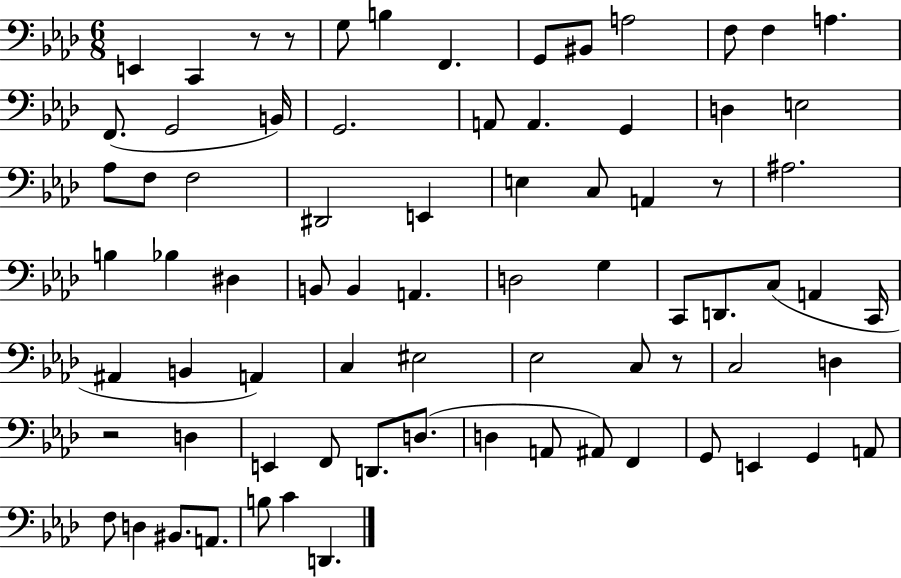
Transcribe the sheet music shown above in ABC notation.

X:1
T:
M:6/8
L:1/8
K:Ab clef=bass
=E,,2 C,,2 z z | G, =B,2 F,,3 | G,, ^B,, =A,4 | F, F,2 =A,3 |
(F,,3/2 G,,4 =B,,/2) | G,,6 | =A,, =A,,3 G,,2 | =D,2 =E,4 |
A, F, F,4 | ^D,,4 =E,,2 | =E,2 C, =A,,2 z | ^A,6 |
=B,2 _B,2 ^D,2 | =B,, =B,,2 =A,,3 | =D,4 G,2 | C,, =D,,3/2 (C, =A,,2 C,,/2 |
^A,,2 =B,,2 =A,,2) | C,2 ^E,4 | E,4 C, z | C,4 =D,2 |
z4 =D,2 | =E,,2 F,, =D,,3/2 (=D,3/2 | =D,2 =A,, ^A,,) F,,2 | G,, =E,,2 G,,2 =A,, |
F, =D,2 ^B,,3/2 =A,,3/2 | =B, C2 =D,,3 |]